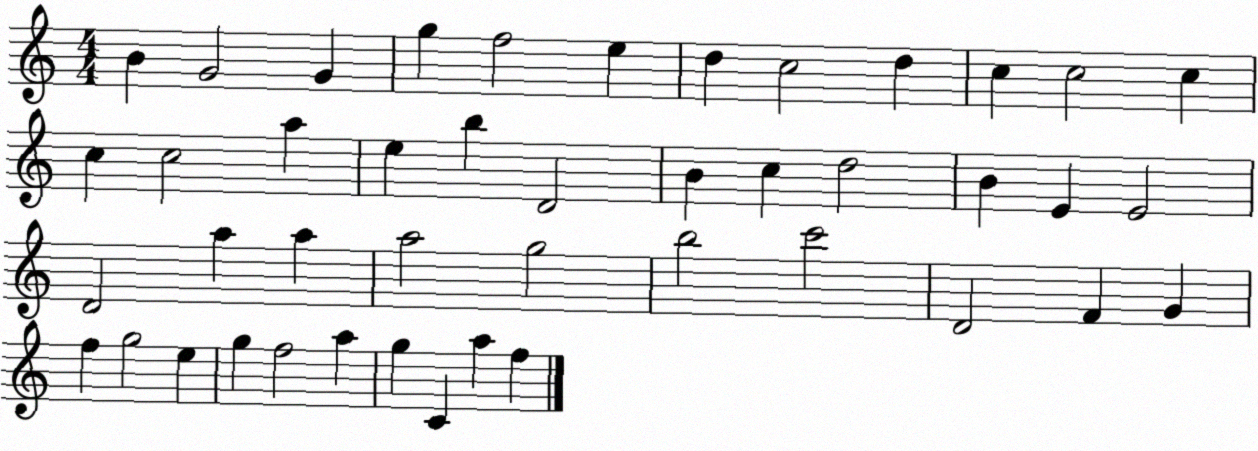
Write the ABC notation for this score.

X:1
T:
M:4/4
L:1/8
K:C
B2 G4 G2 | g2 f4 e2 | d2 c4 d2 | c2 c4 c2 |
c2 c4 a2 | e2 b2 D4 | B2 c2 d4 | B2 E2 E4 |
D4 a2 a2 | a4 g4 | b4 c'4 | D4 F2 G2 |
f2 g4 e2 | g2 f4 a2 | g2 C2 a2 f2 |]